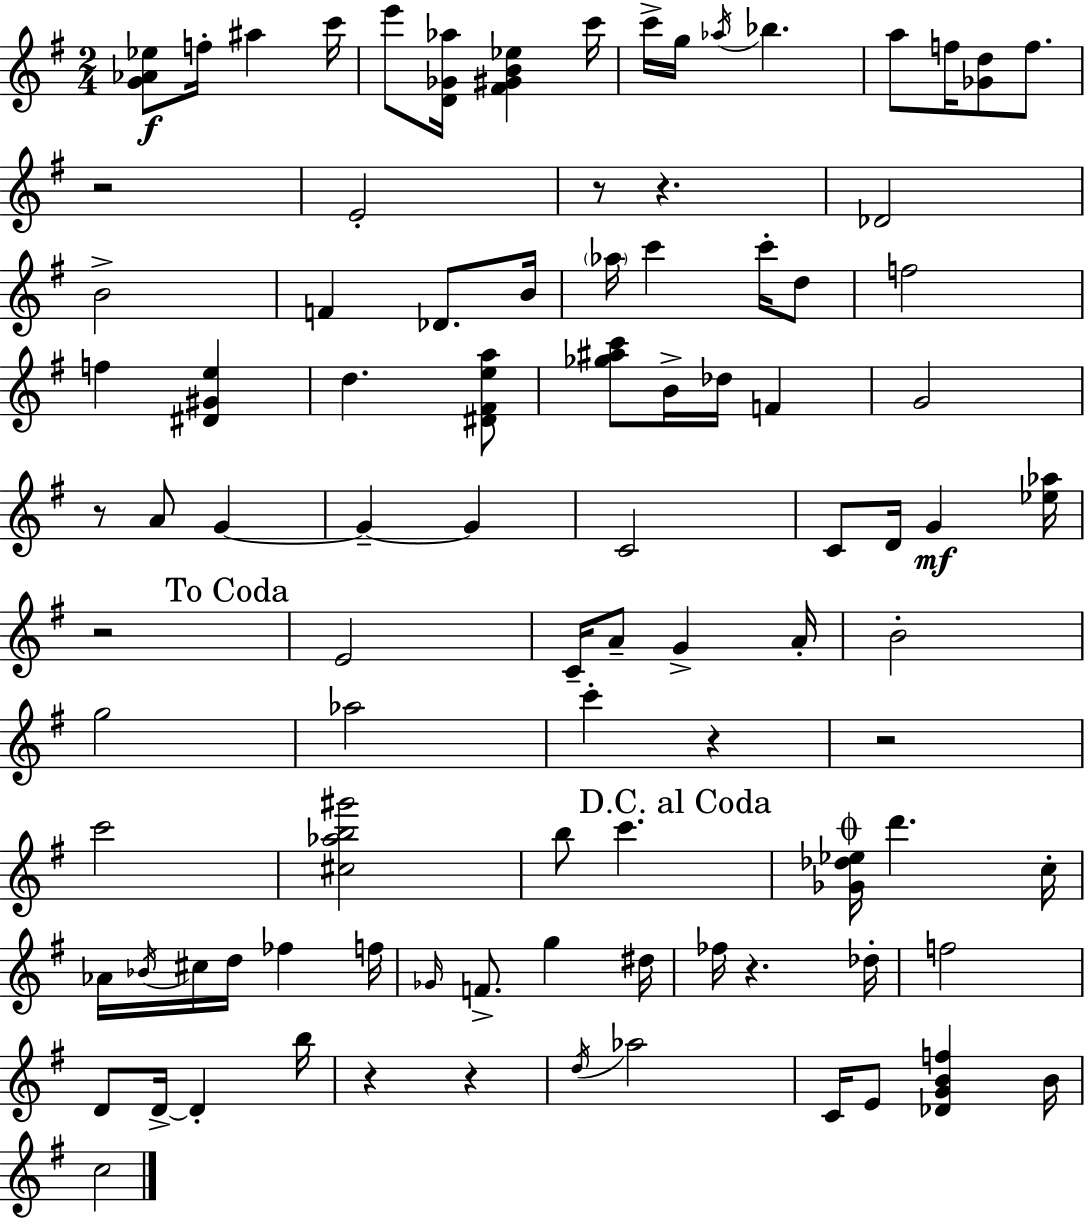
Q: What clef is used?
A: treble